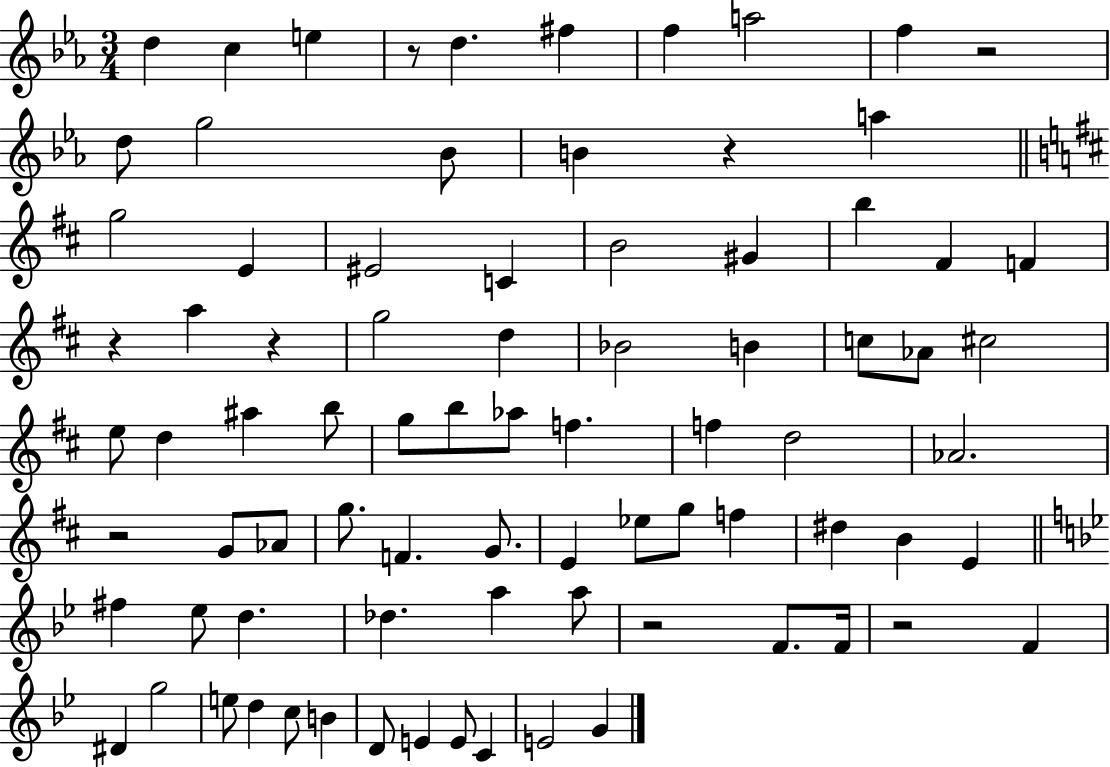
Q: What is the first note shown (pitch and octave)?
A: D5